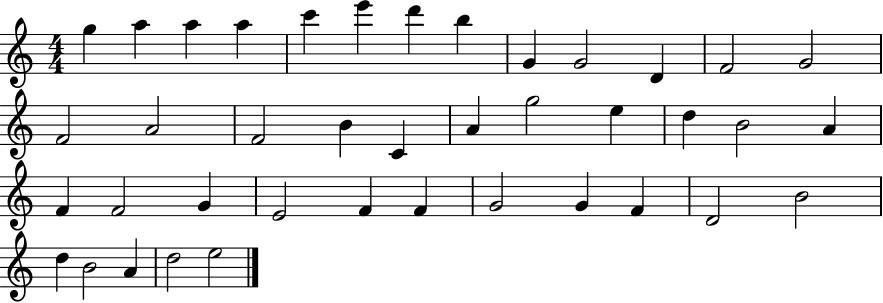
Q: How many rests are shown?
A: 0